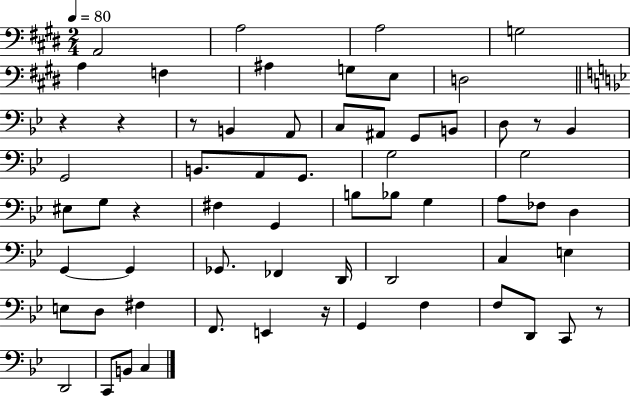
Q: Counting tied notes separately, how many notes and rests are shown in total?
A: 63